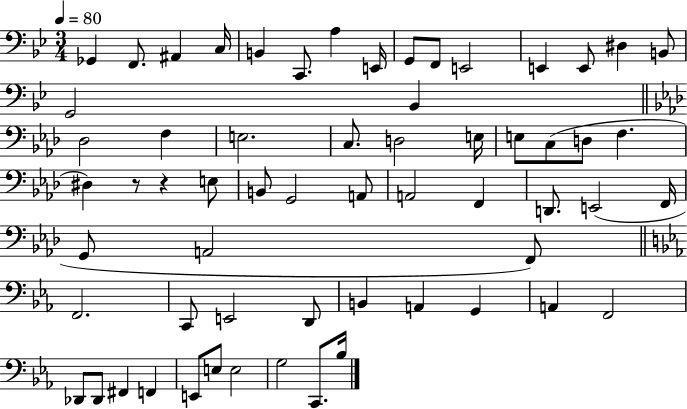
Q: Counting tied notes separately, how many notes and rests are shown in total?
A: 61